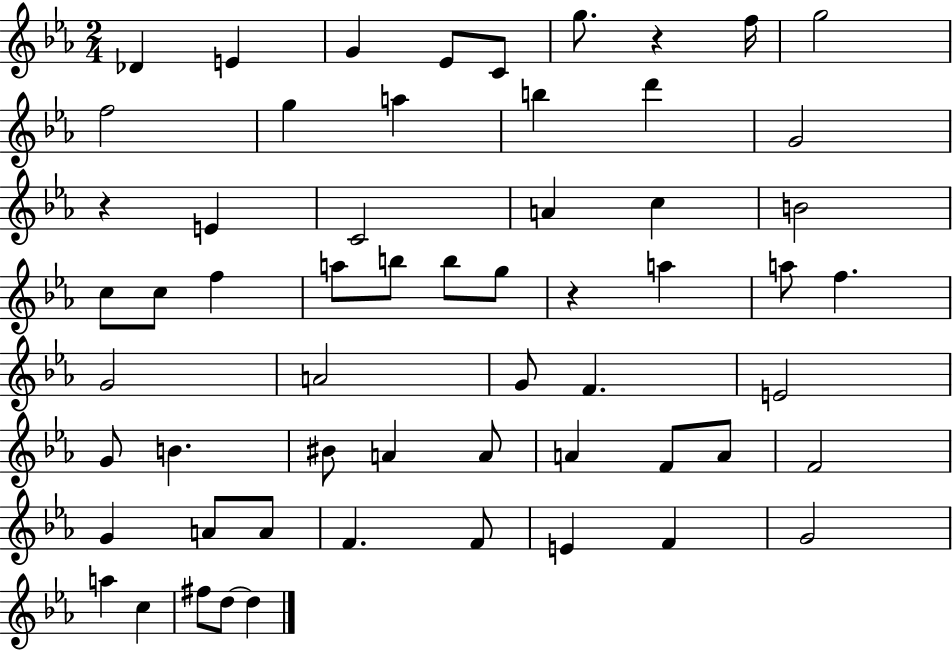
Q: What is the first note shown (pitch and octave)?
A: Db4